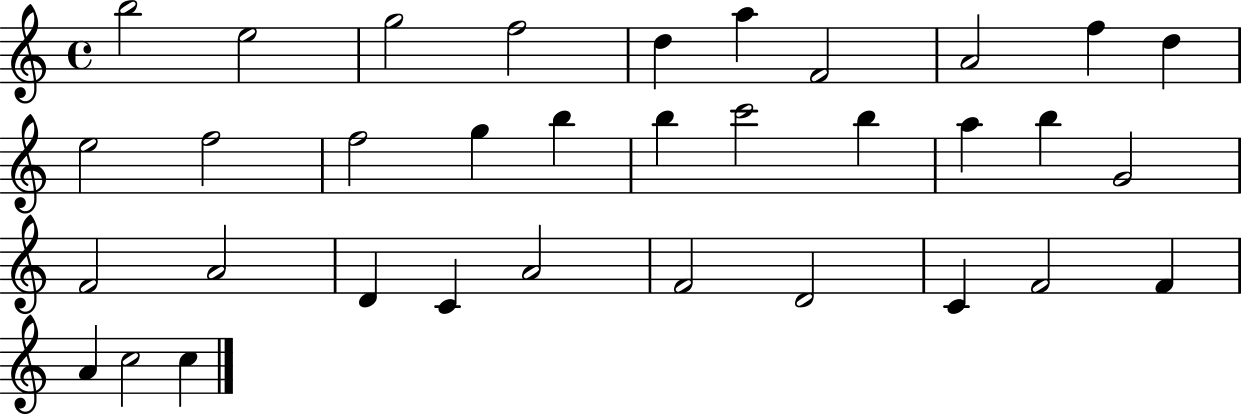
{
  \clef treble
  \time 4/4
  \defaultTimeSignature
  \key c \major
  b''2 e''2 | g''2 f''2 | d''4 a''4 f'2 | a'2 f''4 d''4 | \break e''2 f''2 | f''2 g''4 b''4 | b''4 c'''2 b''4 | a''4 b''4 g'2 | \break f'2 a'2 | d'4 c'4 a'2 | f'2 d'2 | c'4 f'2 f'4 | \break a'4 c''2 c''4 | \bar "|."
}